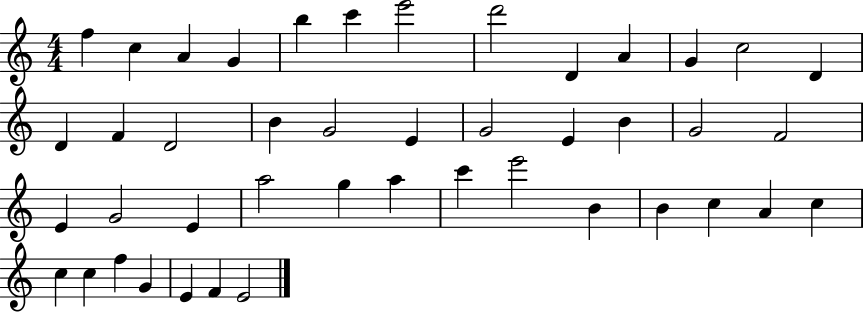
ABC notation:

X:1
T:
M:4/4
L:1/8
K:C
f2 c2 A2 G2 | b2 c'2 e'4 | d'4 D2 A2 | G2 c4 D2 |
D2 F2 D4 | B2 G4 E2 | G4 E2 B2 | G4 F4 |
E2 G4 E2 | a4 g2 a2 | c'2 e'4 B2 | B2 c2 A2 c2 |
c2 c2 f2 G2 | E2 F2 E4 |]